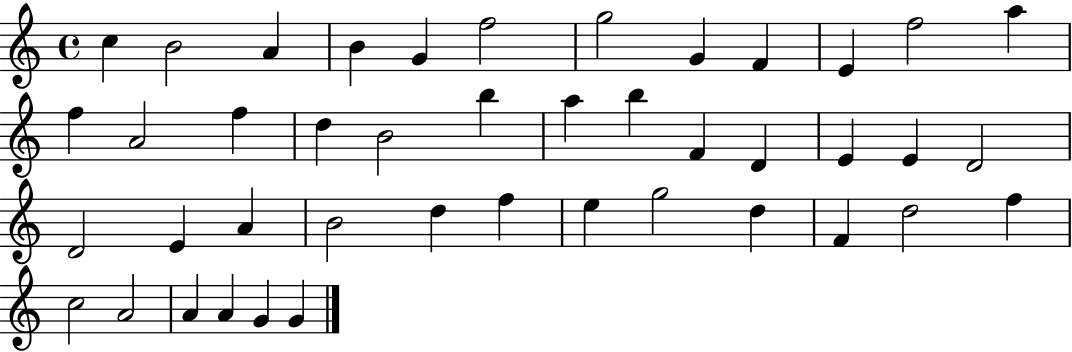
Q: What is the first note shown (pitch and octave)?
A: C5